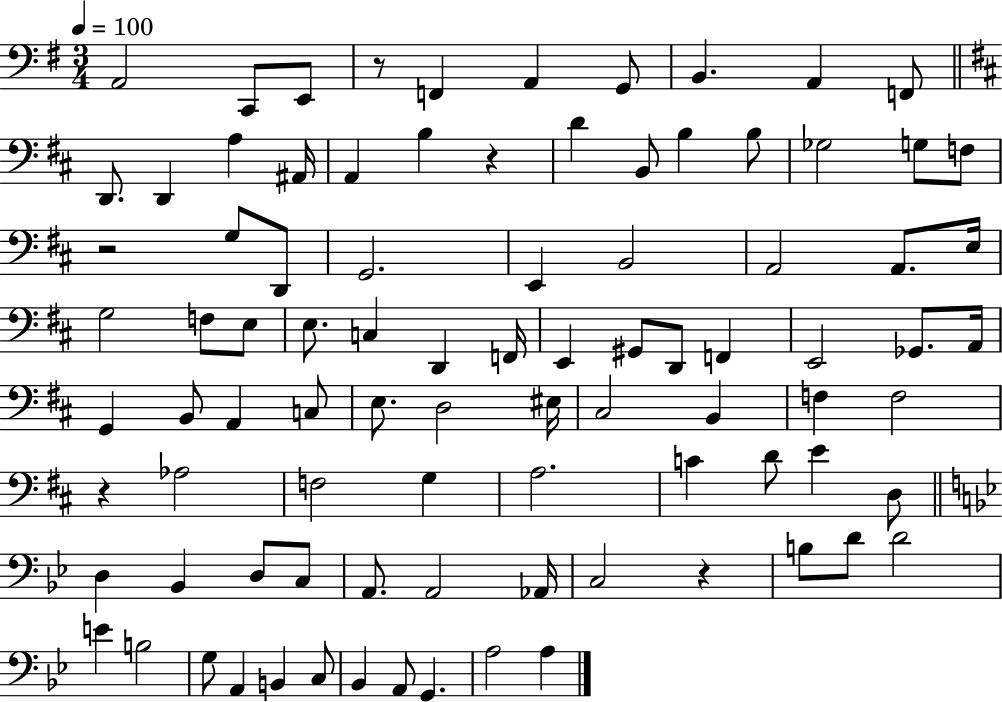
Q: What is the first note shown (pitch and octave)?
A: A2